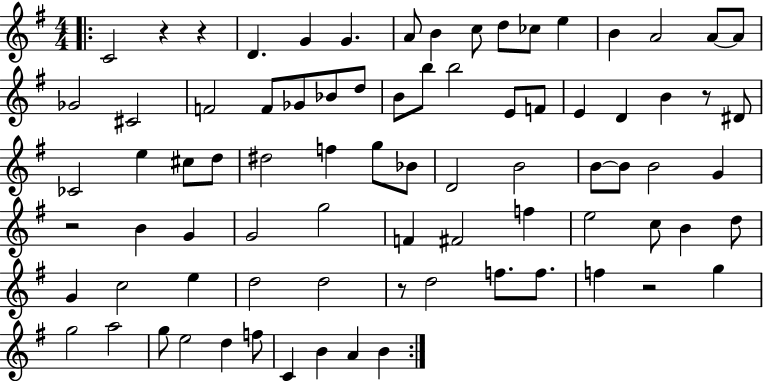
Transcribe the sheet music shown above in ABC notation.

X:1
T:
M:4/4
L:1/8
K:G
|: C4 z2 z2 | D3 G2 G3 | A B2 c d _c e2 | B2 A4 A- A |
_G4 ^C4 | =F4 =F _G _B d | B b b4 E =F | E2 D2 B2 z ^D |
_C4 e2 ^c d | ^d4 =f2 g _B | D4 B4 | B- B B4 G2 |
z4 B2 G2 | G4 g4 | =F2 ^F4 =f2 | e4 c B2 d |
G2 c4 e2 | d4 d4 | z d4 =f3/2 =f3/2 | =f2 z4 g2 |
g4 a4 | g e4 d2 =f | C2 B2 A2 B2 :|